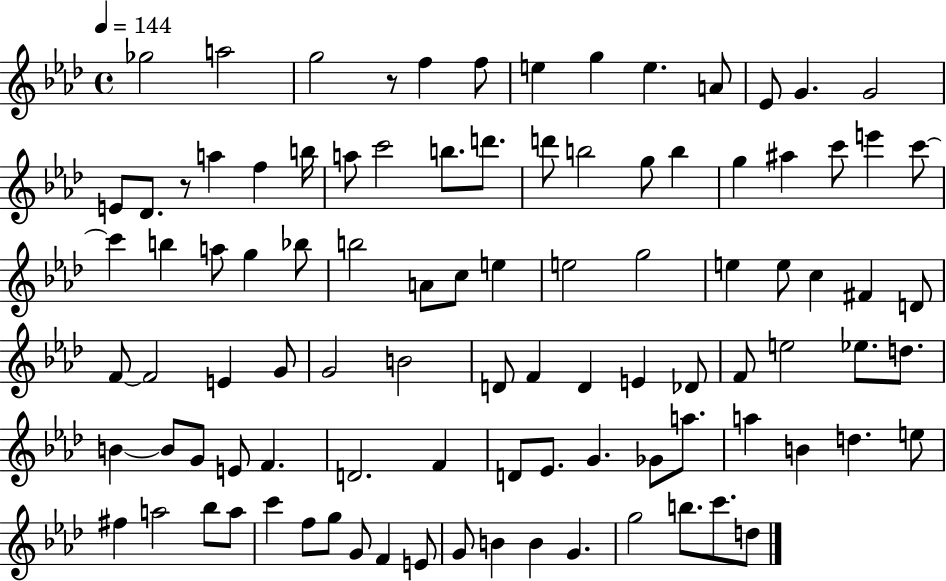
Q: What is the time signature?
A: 4/4